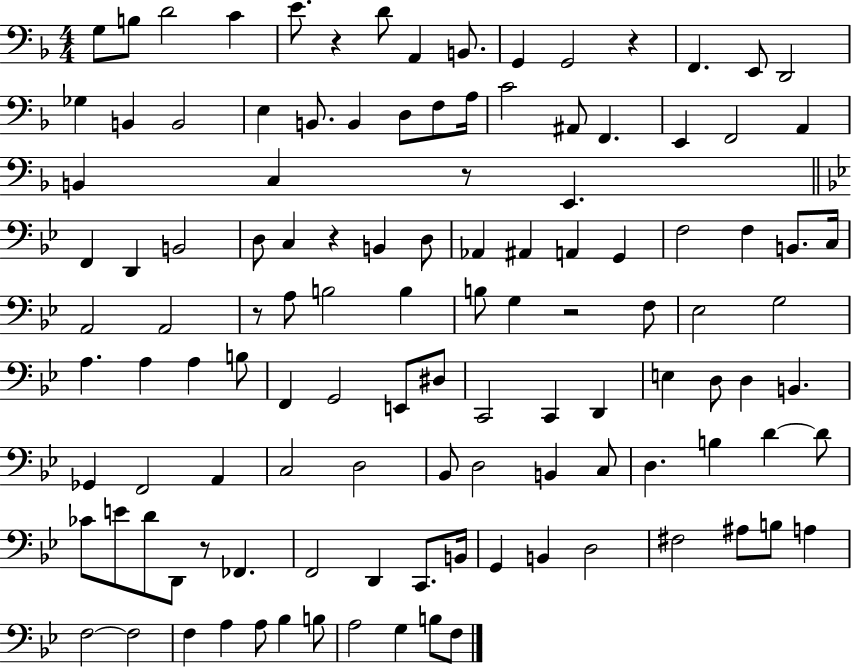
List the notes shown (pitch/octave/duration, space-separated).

G3/e B3/e D4/h C4/q E4/e. R/q D4/e A2/q B2/e. G2/q G2/h R/q F2/q. E2/e D2/h Gb3/q B2/q B2/h E3/q B2/e. B2/q D3/e F3/e A3/s C4/h A#2/e F2/q. E2/q F2/h A2/q B2/q C3/q R/e E2/q. F2/q D2/q B2/h D3/e C3/q R/q B2/q D3/e Ab2/q A#2/q A2/q G2/q F3/h F3/q B2/e. C3/s A2/h A2/h R/e A3/e B3/h B3/q B3/e G3/q R/h F3/e Eb3/h G3/h A3/q. A3/q A3/q B3/e F2/q G2/h E2/e D#3/e C2/h C2/q D2/q E3/q D3/e D3/q B2/q. Gb2/q F2/h A2/q C3/h D3/h Bb2/e D3/h B2/q C3/e D3/q. B3/q D4/q D4/e Cb4/e E4/e D4/e D2/e R/e Fb2/q. F2/h D2/q C2/e. B2/s G2/q B2/q D3/h F#3/h A#3/e B3/e A3/q F3/h F3/h F3/q A3/q A3/e Bb3/q B3/e A3/h G3/q B3/e F3/e